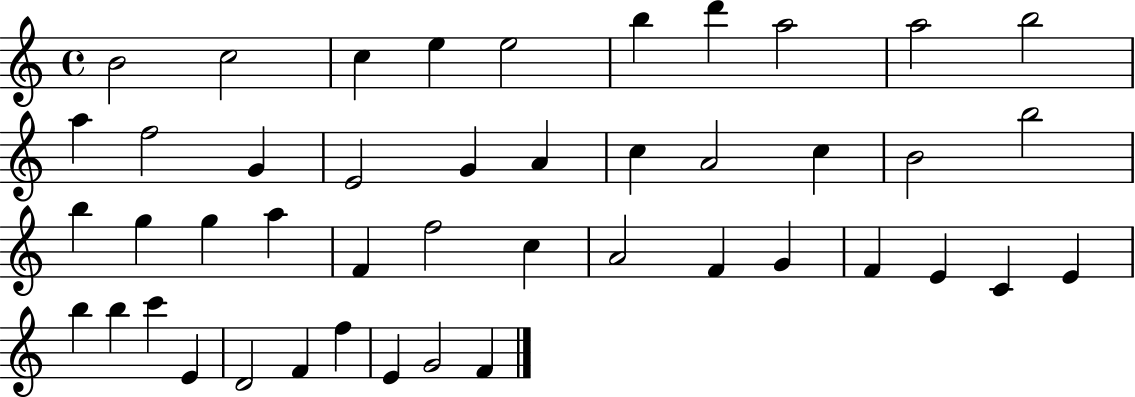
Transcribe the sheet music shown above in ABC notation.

X:1
T:
M:C
L:1/8
K:C
B4 c4 | c2 e2 e4 | b2 d'2 a4 | a4 b4 |
a2 f4 G2 | E4 G2 A2 | c2 A4 c2 | B4 b4 |
b2 g2 g2 a2 | F2 f4 c2 | A4 F2 G2 | F2 E2 C2 E2 |
b2 b2 c'2 E2 | D4 F2 f2 | E2 G4 F2 |]